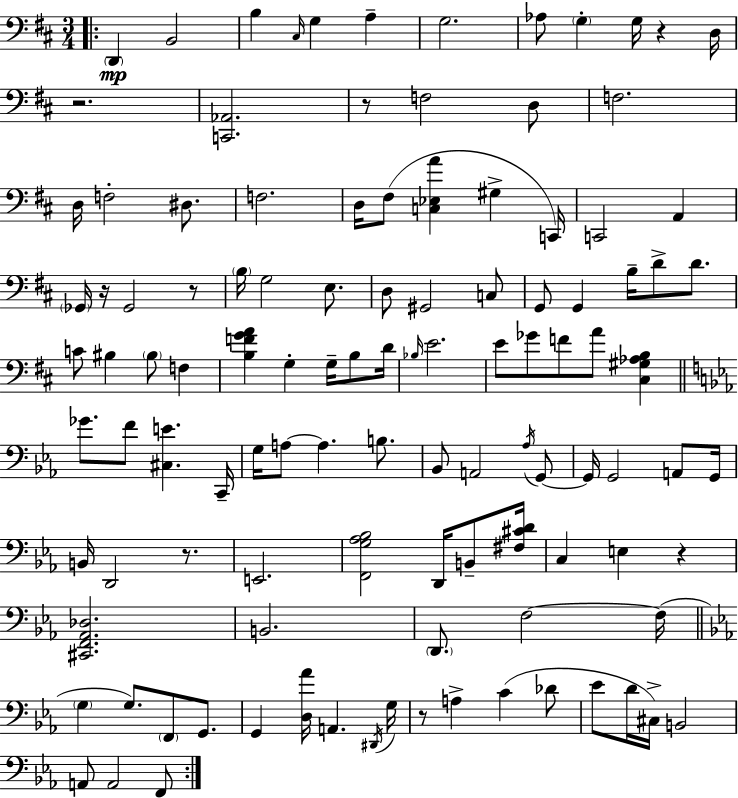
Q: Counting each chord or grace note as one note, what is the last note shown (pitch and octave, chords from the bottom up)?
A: F2